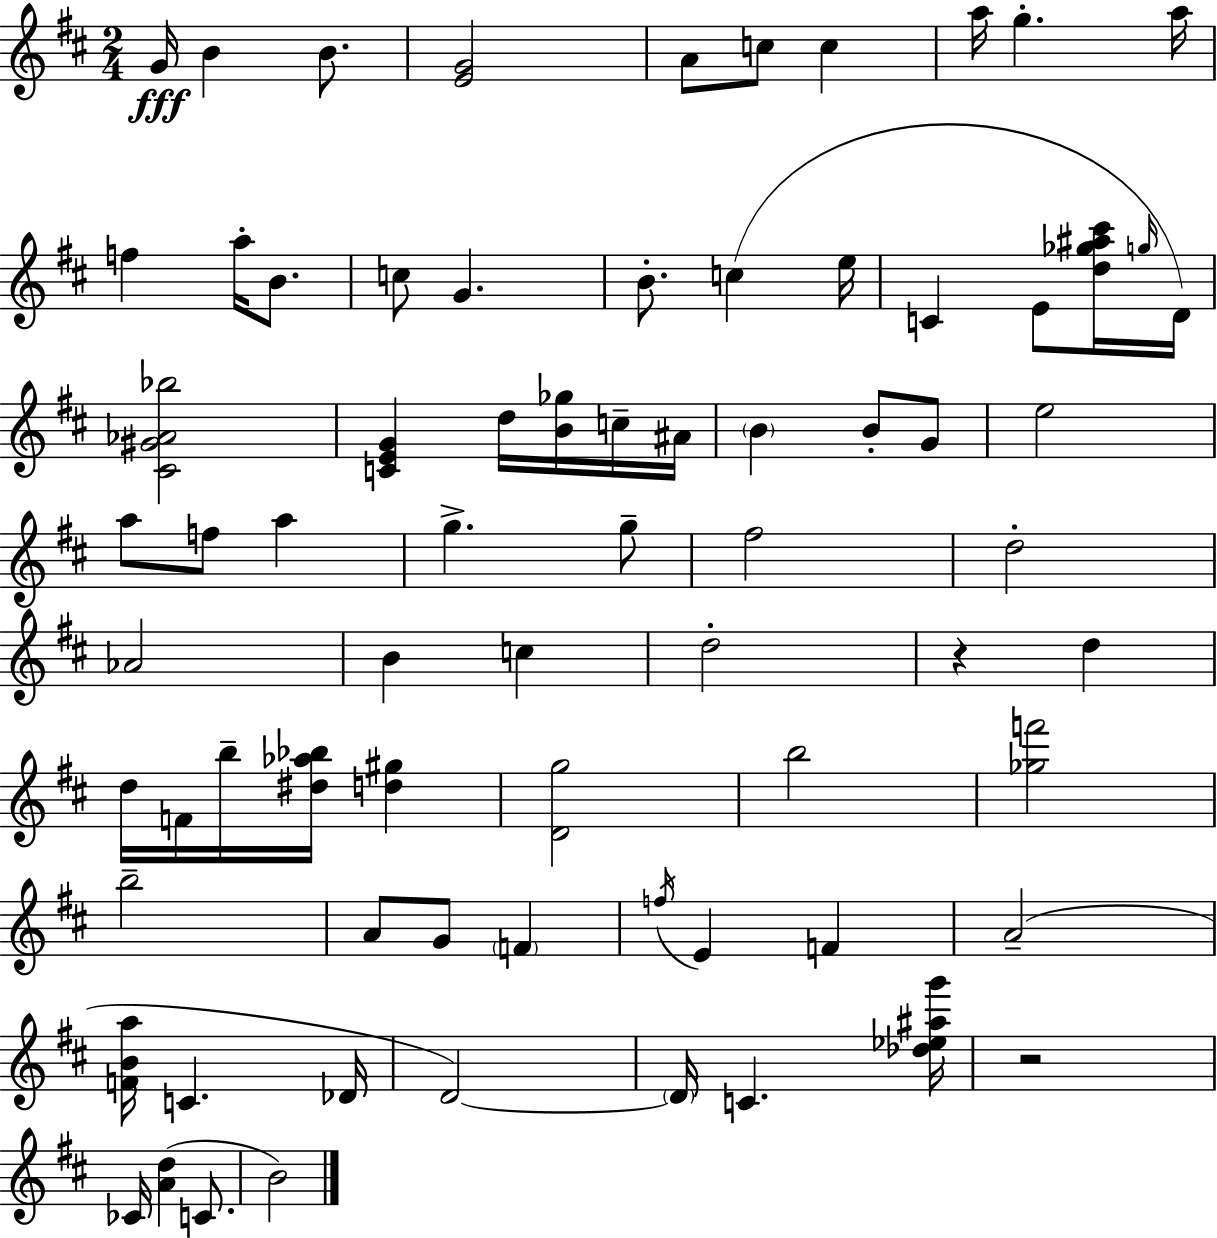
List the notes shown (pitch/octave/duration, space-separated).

G4/s B4/q B4/e. [E4,G4]/h A4/e C5/e C5/q A5/s G5/q. A5/s F5/q A5/s B4/e. C5/e G4/q. B4/e. C5/q E5/s C4/q E4/e [D5,Gb5,A#5,C#6]/s {G5/s} D4/s [C#4,G#4,Ab4,Bb5]/h [C4,E4,G4]/q D5/s [B4,Gb5]/s C5/s A#4/s B4/q B4/e G4/e E5/h A5/e F5/e A5/q G5/q. G5/e F#5/h D5/h Ab4/h B4/q C5/q D5/h R/q D5/q D5/s F4/s B5/s [D#5,Ab5,Bb5]/s [D5,G#5]/q [D4,G5]/h B5/h [Gb5,F6]/h B5/h A4/e G4/e F4/q {F5/s} E4/q F4/q A4/h [F4,B4,A5]/s C4/q. Db4/s D4/h D4/s C4/q. [Db5,Eb5,A#5,G6]/s R/h Cb4/s [A4,D5]/q C4/e. B4/h